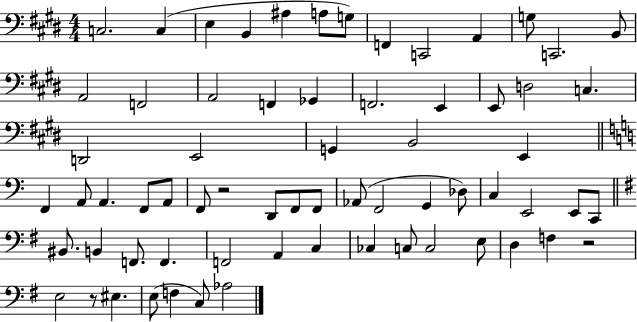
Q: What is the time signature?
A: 4/4